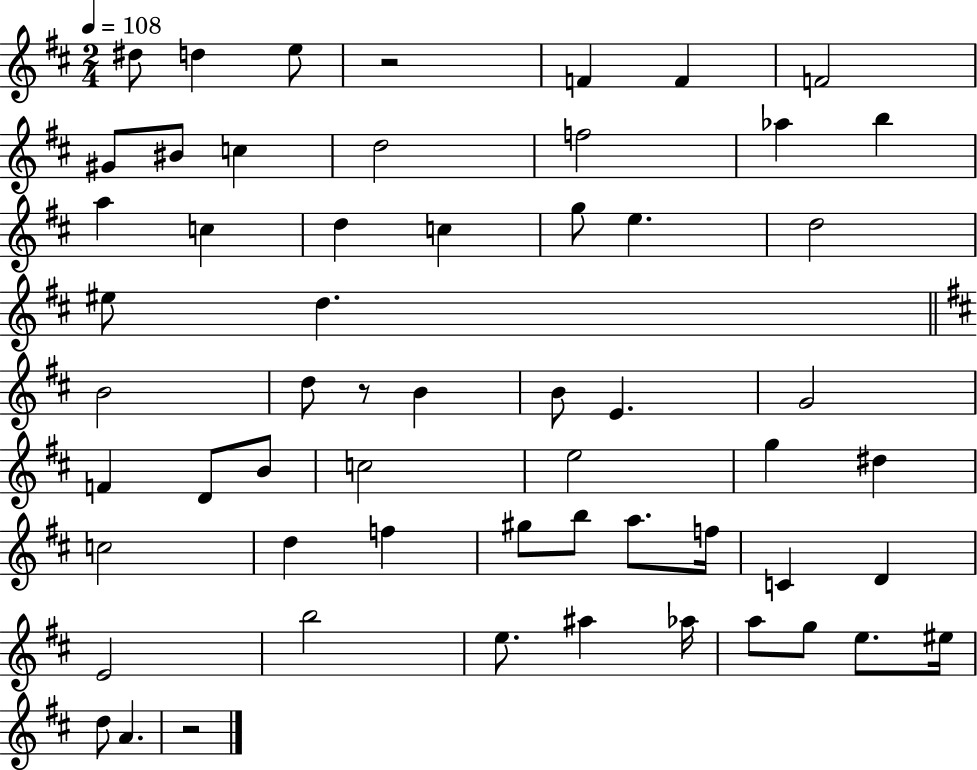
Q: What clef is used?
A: treble